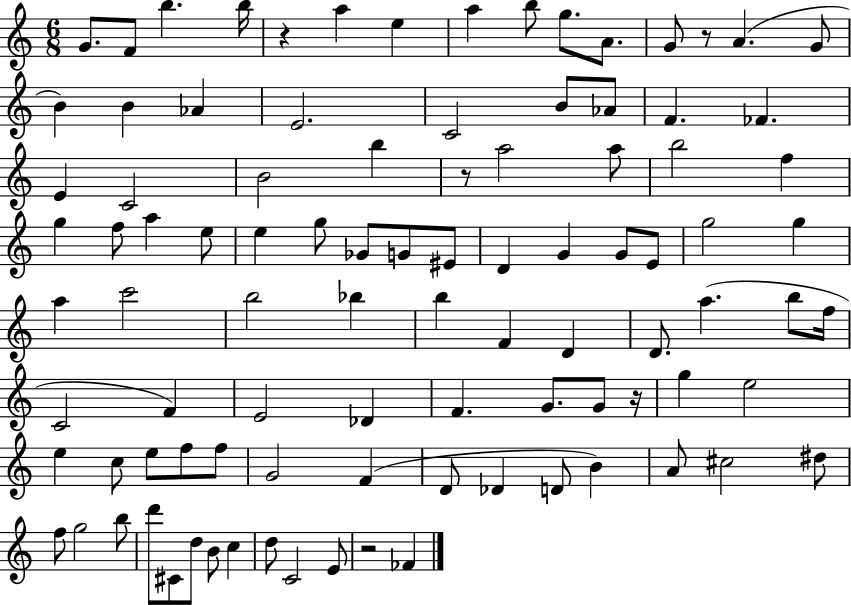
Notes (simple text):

G4/e. F4/e B5/q. B5/s R/q A5/q E5/q A5/q B5/e G5/e. A4/e. G4/e R/e A4/q. G4/e B4/q B4/q Ab4/q E4/h. C4/h B4/e Ab4/e F4/q. Fb4/q. E4/q C4/h B4/h B5/q R/e A5/h A5/e B5/h F5/q G5/q F5/e A5/q E5/e E5/q G5/e Gb4/e G4/e E#4/e D4/q G4/q G4/e E4/e G5/h G5/q A5/q C6/h B5/h Bb5/q B5/q F4/q D4/q D4/e. A5/q. B5/e F5/s C4/h F4/q E4/h Db4/q F4/q. G4/e. G4/e R/s G5/q E5/h E5/q C5/e E5/e F5/e F5/e G4/h F4/q D4/e Db4/q D4/e B4/q A4/e C#5/h D#5/e F5/e G5/h B5/e D6/e C#4/e D5/e B4/e C5/q D5/e C4/h E4/e R/h Fb4/q